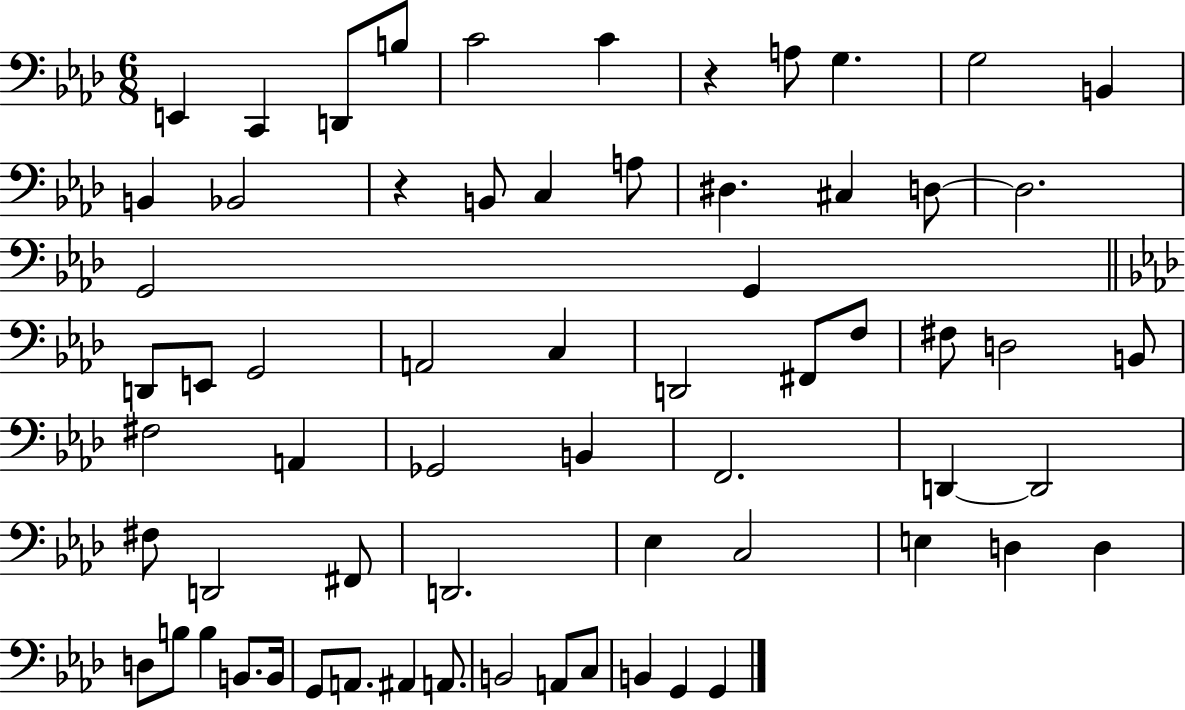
X:1
T:
M:6/8
L:1/8
K:Ab clef=bass
=E,,2 C,,2 =D,, =B, | C4 C2 | z2 =A, G,3 | G,4 =B,,2 |
=B,,2 _B,,4 | z2 =B,, C,2 =A, | ^D,3 ^C,2 =D,- | =D,6 |
G,,4 G,,2 ||
K:Ab clef=bass
=D,, =E,, G,,4 | =A,,4 C,2 | =D,,4 ^F,, =F, | ^F, =D,4 =B,, |
^F,4 =A,,2 | _G,,4 =B,,2 | F,,6 | =D,,2- =D,,4 |
^F, =D,,4 ^F,, | =D,,6 | E,2 C,4 | =E,2 =D,2 =D,2 |
=D, =B, =B,2 =B,,3/2 =B,,/2 | G,, =A,,3/2 ^A,,2 =A,,3/2 | =B,,4 =A,, C, | =B,,2 G,,2 G,,2 |]